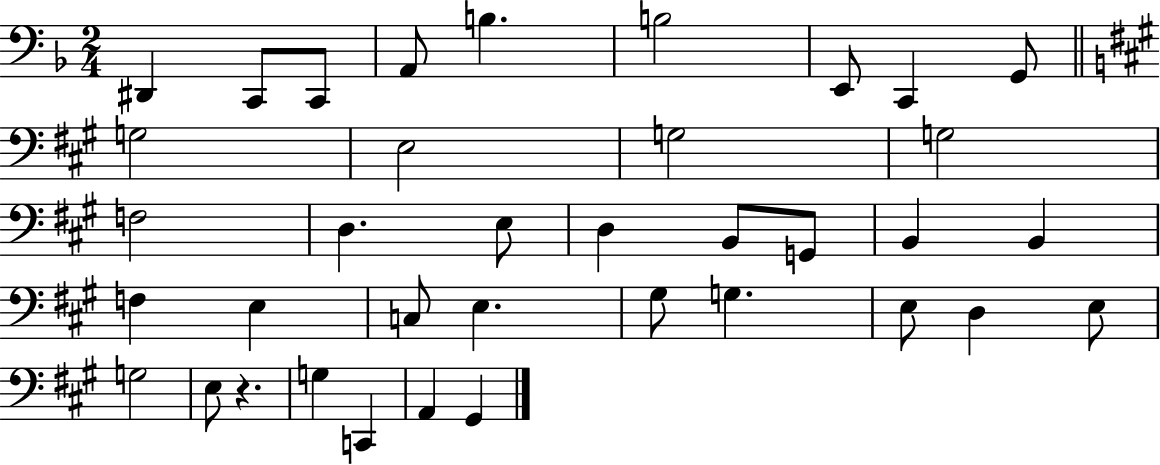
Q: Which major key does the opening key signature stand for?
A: F major